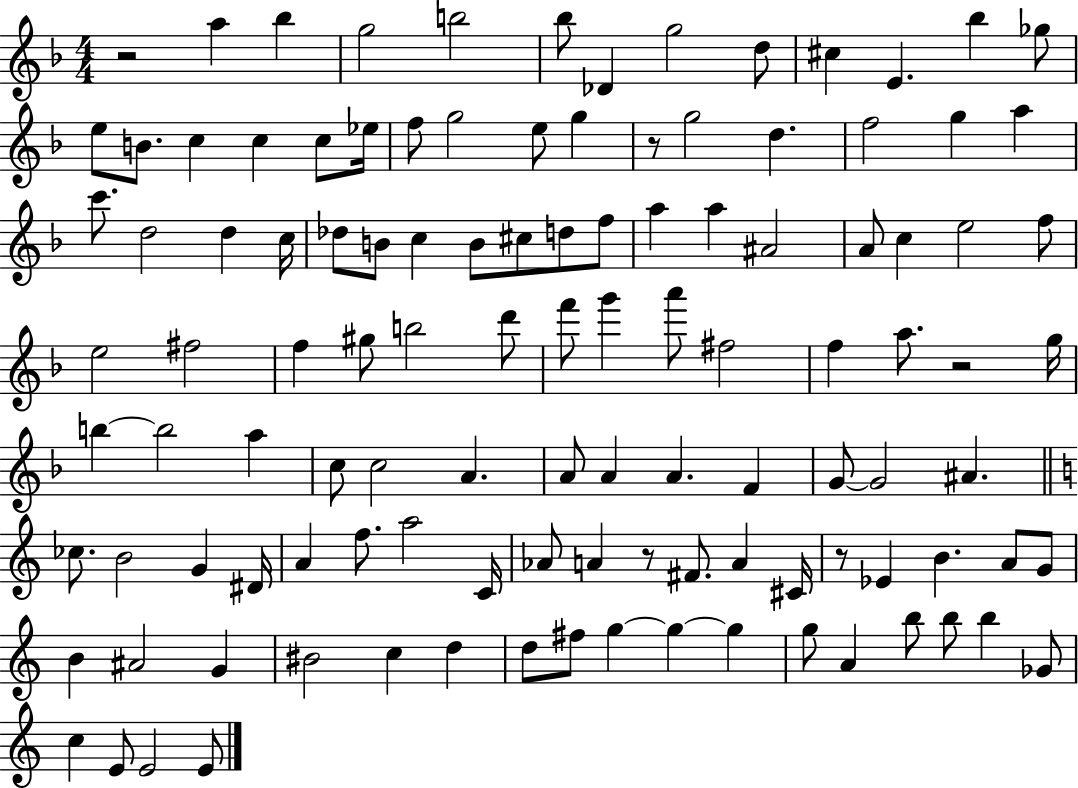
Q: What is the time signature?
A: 4/4